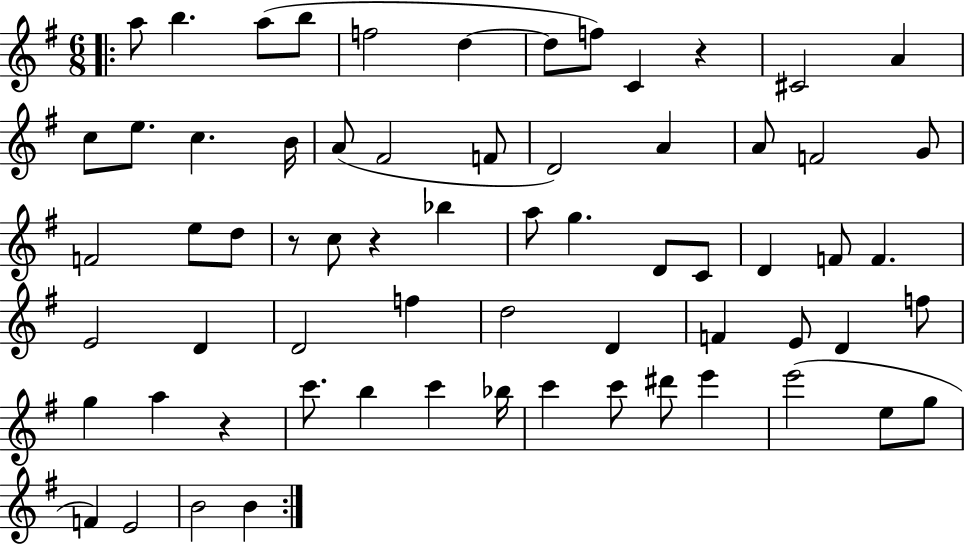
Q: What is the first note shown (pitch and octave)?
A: A5